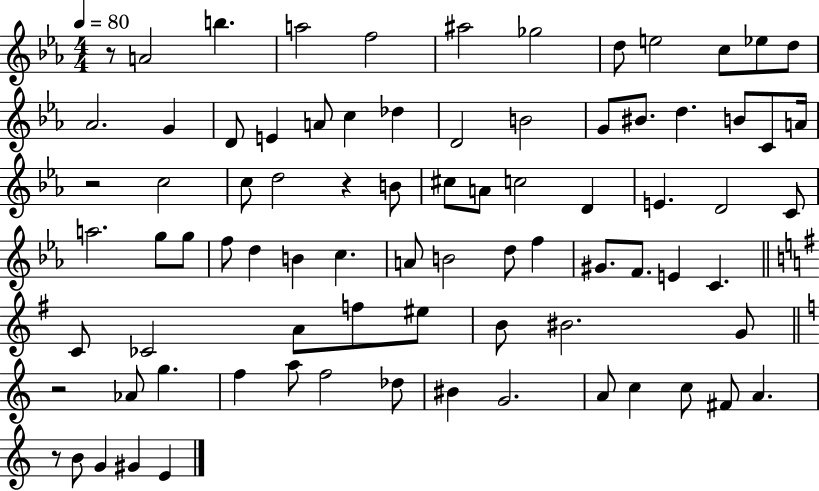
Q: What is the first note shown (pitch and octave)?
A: A4